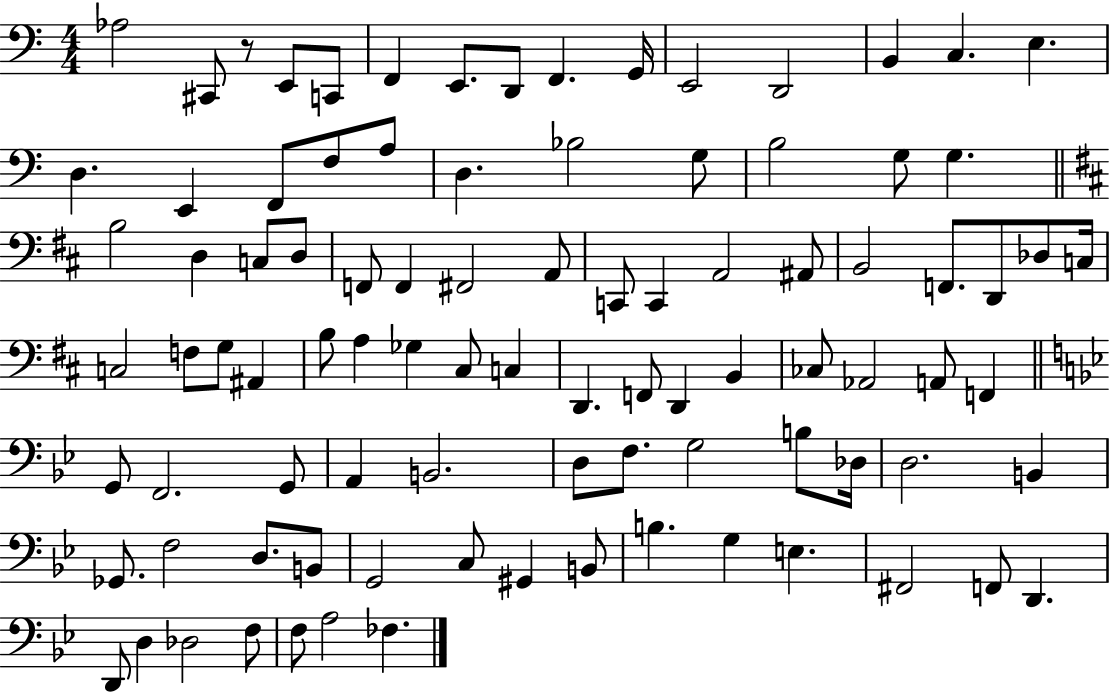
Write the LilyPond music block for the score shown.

{
  \clef bass
  \numericTimeSignature
  \time 4/4
  \key c \major
  aes2 cis,8 r8 e,8 c,8 | f,4 e,8. d,8 f,4. g,16 | e,2 d,2 | b,4 c4. e4. | \break d4. e,4 f,8 f8 a8 | d4. bes2 g8 | b2 g8 g4. | \bar "||" \break \key d \major b2 d4 c8 d8 | f,8 f,4 fis,2 a,8 | c,8 c,4 a,2 ais,8 | b,2 f,8. d,8 des8 c16 | \break c2 f8 g8 ais,4 | b8 a4 ges4 cis8 c4 | d,4. f,8 d,4 b,4 | ces8 aes,2 a,8 f,4 | \break \bar "||" \break \key g \minor g,8 f,2. g,8 | a,4 b,2. | d8 f8. g2 b8 des16 | d2. b,4 | \break ges,8. f2 d8. b,8 | g,2 c8 gis,4 b,8 | b4. g4 e4. | fis,2 f,8 d,4. | \break d,8 d4 des2 f8 | f8 a2 fes4. | \bar "|."
}